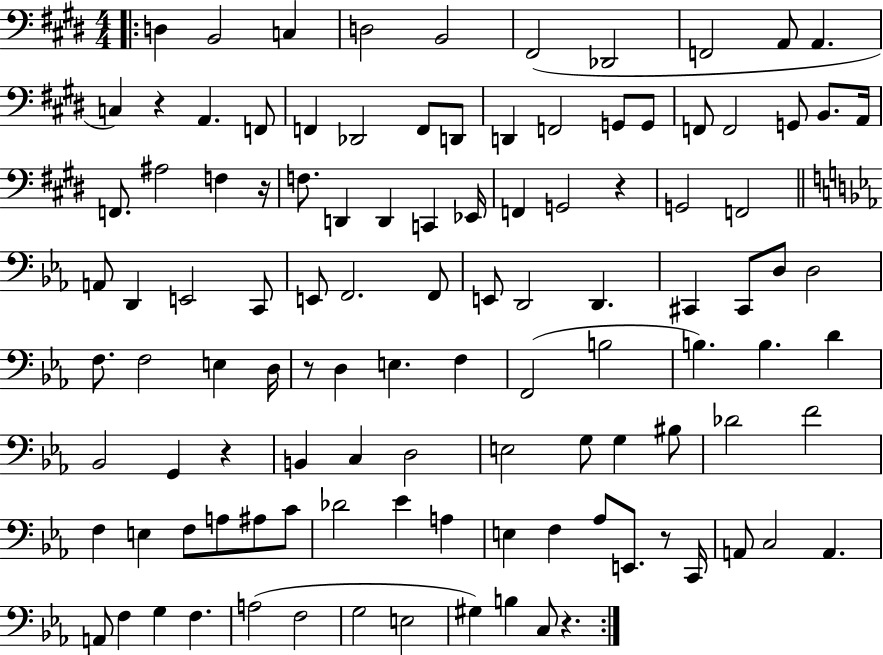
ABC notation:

X:1
T:
M:4/4
L:1/8
K:E clef=bass
|: =D,2 B,,4 =C,2 | =D,4 B,,4 | (F,,4 _D,,4 | =F,,4 A,, A,,3 |
=C,2) z2 A,,3 =F,, | =F,,2 _D,,4 =F,, =D,, | =D,,2 =F,,4 =G,, =G,, | =F,, =F,,4 =G,, B,,3/2 A,,/2 |
=F,,3/2 ^A,4 =F,2 z/2 | =F,3/2 =D,,2 =D,,2 =C,,2 _E,,/2 | =F,,2 =G,,4 z2 | =G,,4 =F,,4 ||
K:Cm clef=bass
=A,, D,,2 =E,,4 C,, | =E,, F,,6 F,, | =E,, D,,4 D,,3 | ^C,,2 ^C,, D, D,4 |
F,3/2 F,4 =E,2 D,/2 | z D,2 =E,3 F,2 | (F,,4 =B,4 | =B,3) =B,3 D2 |
B,,4 G,,2 z2 | =B,,2 C,2 D,4 | =E,4 G, G,2 ^B, | _D4 F4 |
F,2 =E,2 F, =A, ^A, C | _D4 E2 =A,2 | =E,2 F,2 A, =E,,3/2 z C,,/2 | =A,, C,4 =A,,3 |
=A,, F,2 G,2 F,3 | (=A,4 F,4 | G,4 =E,4 | ^G,2) =B,2 C, z3 :|